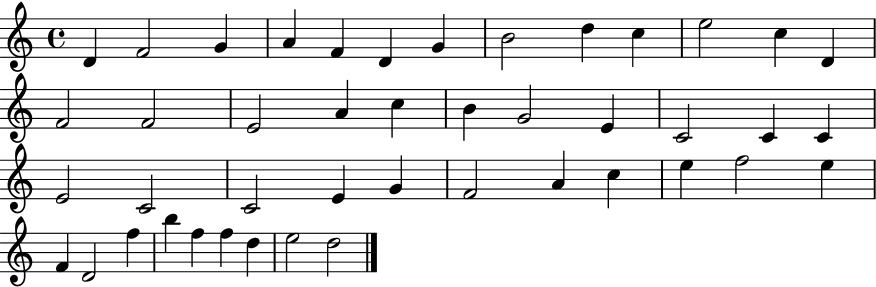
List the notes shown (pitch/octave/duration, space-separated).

D4/q F4/h G4/q A4/q F4/q D4/q G4/q B4/h D5/q C5/q E5/h C5/q D4/q F4/h F4/h E4/h A4/q C5/q B4/q G4/h E4/q C4/h C4/q C4/q E4/h C4/h C4/h E4/q G4/q F4/h A4/q C5/q E5/q F5/h E5/q F4/q D4/h F5/q B5/q F5/q F5/q D5/q E5/h D5/h